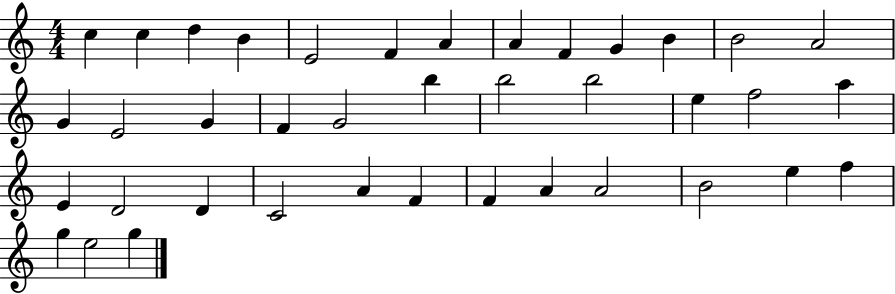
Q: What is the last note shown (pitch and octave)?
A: G5